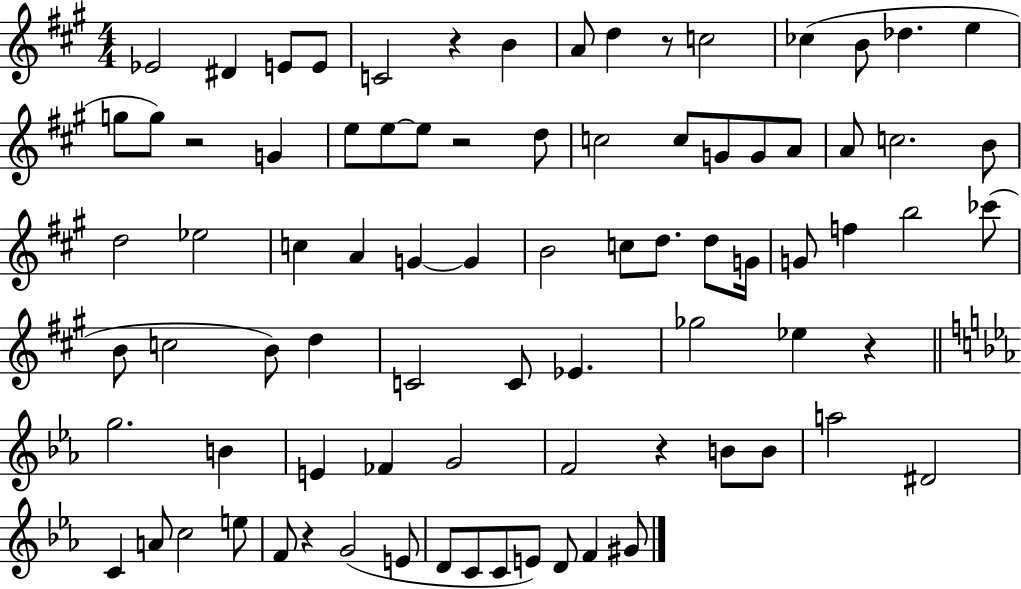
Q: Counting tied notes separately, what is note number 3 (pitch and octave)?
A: E4